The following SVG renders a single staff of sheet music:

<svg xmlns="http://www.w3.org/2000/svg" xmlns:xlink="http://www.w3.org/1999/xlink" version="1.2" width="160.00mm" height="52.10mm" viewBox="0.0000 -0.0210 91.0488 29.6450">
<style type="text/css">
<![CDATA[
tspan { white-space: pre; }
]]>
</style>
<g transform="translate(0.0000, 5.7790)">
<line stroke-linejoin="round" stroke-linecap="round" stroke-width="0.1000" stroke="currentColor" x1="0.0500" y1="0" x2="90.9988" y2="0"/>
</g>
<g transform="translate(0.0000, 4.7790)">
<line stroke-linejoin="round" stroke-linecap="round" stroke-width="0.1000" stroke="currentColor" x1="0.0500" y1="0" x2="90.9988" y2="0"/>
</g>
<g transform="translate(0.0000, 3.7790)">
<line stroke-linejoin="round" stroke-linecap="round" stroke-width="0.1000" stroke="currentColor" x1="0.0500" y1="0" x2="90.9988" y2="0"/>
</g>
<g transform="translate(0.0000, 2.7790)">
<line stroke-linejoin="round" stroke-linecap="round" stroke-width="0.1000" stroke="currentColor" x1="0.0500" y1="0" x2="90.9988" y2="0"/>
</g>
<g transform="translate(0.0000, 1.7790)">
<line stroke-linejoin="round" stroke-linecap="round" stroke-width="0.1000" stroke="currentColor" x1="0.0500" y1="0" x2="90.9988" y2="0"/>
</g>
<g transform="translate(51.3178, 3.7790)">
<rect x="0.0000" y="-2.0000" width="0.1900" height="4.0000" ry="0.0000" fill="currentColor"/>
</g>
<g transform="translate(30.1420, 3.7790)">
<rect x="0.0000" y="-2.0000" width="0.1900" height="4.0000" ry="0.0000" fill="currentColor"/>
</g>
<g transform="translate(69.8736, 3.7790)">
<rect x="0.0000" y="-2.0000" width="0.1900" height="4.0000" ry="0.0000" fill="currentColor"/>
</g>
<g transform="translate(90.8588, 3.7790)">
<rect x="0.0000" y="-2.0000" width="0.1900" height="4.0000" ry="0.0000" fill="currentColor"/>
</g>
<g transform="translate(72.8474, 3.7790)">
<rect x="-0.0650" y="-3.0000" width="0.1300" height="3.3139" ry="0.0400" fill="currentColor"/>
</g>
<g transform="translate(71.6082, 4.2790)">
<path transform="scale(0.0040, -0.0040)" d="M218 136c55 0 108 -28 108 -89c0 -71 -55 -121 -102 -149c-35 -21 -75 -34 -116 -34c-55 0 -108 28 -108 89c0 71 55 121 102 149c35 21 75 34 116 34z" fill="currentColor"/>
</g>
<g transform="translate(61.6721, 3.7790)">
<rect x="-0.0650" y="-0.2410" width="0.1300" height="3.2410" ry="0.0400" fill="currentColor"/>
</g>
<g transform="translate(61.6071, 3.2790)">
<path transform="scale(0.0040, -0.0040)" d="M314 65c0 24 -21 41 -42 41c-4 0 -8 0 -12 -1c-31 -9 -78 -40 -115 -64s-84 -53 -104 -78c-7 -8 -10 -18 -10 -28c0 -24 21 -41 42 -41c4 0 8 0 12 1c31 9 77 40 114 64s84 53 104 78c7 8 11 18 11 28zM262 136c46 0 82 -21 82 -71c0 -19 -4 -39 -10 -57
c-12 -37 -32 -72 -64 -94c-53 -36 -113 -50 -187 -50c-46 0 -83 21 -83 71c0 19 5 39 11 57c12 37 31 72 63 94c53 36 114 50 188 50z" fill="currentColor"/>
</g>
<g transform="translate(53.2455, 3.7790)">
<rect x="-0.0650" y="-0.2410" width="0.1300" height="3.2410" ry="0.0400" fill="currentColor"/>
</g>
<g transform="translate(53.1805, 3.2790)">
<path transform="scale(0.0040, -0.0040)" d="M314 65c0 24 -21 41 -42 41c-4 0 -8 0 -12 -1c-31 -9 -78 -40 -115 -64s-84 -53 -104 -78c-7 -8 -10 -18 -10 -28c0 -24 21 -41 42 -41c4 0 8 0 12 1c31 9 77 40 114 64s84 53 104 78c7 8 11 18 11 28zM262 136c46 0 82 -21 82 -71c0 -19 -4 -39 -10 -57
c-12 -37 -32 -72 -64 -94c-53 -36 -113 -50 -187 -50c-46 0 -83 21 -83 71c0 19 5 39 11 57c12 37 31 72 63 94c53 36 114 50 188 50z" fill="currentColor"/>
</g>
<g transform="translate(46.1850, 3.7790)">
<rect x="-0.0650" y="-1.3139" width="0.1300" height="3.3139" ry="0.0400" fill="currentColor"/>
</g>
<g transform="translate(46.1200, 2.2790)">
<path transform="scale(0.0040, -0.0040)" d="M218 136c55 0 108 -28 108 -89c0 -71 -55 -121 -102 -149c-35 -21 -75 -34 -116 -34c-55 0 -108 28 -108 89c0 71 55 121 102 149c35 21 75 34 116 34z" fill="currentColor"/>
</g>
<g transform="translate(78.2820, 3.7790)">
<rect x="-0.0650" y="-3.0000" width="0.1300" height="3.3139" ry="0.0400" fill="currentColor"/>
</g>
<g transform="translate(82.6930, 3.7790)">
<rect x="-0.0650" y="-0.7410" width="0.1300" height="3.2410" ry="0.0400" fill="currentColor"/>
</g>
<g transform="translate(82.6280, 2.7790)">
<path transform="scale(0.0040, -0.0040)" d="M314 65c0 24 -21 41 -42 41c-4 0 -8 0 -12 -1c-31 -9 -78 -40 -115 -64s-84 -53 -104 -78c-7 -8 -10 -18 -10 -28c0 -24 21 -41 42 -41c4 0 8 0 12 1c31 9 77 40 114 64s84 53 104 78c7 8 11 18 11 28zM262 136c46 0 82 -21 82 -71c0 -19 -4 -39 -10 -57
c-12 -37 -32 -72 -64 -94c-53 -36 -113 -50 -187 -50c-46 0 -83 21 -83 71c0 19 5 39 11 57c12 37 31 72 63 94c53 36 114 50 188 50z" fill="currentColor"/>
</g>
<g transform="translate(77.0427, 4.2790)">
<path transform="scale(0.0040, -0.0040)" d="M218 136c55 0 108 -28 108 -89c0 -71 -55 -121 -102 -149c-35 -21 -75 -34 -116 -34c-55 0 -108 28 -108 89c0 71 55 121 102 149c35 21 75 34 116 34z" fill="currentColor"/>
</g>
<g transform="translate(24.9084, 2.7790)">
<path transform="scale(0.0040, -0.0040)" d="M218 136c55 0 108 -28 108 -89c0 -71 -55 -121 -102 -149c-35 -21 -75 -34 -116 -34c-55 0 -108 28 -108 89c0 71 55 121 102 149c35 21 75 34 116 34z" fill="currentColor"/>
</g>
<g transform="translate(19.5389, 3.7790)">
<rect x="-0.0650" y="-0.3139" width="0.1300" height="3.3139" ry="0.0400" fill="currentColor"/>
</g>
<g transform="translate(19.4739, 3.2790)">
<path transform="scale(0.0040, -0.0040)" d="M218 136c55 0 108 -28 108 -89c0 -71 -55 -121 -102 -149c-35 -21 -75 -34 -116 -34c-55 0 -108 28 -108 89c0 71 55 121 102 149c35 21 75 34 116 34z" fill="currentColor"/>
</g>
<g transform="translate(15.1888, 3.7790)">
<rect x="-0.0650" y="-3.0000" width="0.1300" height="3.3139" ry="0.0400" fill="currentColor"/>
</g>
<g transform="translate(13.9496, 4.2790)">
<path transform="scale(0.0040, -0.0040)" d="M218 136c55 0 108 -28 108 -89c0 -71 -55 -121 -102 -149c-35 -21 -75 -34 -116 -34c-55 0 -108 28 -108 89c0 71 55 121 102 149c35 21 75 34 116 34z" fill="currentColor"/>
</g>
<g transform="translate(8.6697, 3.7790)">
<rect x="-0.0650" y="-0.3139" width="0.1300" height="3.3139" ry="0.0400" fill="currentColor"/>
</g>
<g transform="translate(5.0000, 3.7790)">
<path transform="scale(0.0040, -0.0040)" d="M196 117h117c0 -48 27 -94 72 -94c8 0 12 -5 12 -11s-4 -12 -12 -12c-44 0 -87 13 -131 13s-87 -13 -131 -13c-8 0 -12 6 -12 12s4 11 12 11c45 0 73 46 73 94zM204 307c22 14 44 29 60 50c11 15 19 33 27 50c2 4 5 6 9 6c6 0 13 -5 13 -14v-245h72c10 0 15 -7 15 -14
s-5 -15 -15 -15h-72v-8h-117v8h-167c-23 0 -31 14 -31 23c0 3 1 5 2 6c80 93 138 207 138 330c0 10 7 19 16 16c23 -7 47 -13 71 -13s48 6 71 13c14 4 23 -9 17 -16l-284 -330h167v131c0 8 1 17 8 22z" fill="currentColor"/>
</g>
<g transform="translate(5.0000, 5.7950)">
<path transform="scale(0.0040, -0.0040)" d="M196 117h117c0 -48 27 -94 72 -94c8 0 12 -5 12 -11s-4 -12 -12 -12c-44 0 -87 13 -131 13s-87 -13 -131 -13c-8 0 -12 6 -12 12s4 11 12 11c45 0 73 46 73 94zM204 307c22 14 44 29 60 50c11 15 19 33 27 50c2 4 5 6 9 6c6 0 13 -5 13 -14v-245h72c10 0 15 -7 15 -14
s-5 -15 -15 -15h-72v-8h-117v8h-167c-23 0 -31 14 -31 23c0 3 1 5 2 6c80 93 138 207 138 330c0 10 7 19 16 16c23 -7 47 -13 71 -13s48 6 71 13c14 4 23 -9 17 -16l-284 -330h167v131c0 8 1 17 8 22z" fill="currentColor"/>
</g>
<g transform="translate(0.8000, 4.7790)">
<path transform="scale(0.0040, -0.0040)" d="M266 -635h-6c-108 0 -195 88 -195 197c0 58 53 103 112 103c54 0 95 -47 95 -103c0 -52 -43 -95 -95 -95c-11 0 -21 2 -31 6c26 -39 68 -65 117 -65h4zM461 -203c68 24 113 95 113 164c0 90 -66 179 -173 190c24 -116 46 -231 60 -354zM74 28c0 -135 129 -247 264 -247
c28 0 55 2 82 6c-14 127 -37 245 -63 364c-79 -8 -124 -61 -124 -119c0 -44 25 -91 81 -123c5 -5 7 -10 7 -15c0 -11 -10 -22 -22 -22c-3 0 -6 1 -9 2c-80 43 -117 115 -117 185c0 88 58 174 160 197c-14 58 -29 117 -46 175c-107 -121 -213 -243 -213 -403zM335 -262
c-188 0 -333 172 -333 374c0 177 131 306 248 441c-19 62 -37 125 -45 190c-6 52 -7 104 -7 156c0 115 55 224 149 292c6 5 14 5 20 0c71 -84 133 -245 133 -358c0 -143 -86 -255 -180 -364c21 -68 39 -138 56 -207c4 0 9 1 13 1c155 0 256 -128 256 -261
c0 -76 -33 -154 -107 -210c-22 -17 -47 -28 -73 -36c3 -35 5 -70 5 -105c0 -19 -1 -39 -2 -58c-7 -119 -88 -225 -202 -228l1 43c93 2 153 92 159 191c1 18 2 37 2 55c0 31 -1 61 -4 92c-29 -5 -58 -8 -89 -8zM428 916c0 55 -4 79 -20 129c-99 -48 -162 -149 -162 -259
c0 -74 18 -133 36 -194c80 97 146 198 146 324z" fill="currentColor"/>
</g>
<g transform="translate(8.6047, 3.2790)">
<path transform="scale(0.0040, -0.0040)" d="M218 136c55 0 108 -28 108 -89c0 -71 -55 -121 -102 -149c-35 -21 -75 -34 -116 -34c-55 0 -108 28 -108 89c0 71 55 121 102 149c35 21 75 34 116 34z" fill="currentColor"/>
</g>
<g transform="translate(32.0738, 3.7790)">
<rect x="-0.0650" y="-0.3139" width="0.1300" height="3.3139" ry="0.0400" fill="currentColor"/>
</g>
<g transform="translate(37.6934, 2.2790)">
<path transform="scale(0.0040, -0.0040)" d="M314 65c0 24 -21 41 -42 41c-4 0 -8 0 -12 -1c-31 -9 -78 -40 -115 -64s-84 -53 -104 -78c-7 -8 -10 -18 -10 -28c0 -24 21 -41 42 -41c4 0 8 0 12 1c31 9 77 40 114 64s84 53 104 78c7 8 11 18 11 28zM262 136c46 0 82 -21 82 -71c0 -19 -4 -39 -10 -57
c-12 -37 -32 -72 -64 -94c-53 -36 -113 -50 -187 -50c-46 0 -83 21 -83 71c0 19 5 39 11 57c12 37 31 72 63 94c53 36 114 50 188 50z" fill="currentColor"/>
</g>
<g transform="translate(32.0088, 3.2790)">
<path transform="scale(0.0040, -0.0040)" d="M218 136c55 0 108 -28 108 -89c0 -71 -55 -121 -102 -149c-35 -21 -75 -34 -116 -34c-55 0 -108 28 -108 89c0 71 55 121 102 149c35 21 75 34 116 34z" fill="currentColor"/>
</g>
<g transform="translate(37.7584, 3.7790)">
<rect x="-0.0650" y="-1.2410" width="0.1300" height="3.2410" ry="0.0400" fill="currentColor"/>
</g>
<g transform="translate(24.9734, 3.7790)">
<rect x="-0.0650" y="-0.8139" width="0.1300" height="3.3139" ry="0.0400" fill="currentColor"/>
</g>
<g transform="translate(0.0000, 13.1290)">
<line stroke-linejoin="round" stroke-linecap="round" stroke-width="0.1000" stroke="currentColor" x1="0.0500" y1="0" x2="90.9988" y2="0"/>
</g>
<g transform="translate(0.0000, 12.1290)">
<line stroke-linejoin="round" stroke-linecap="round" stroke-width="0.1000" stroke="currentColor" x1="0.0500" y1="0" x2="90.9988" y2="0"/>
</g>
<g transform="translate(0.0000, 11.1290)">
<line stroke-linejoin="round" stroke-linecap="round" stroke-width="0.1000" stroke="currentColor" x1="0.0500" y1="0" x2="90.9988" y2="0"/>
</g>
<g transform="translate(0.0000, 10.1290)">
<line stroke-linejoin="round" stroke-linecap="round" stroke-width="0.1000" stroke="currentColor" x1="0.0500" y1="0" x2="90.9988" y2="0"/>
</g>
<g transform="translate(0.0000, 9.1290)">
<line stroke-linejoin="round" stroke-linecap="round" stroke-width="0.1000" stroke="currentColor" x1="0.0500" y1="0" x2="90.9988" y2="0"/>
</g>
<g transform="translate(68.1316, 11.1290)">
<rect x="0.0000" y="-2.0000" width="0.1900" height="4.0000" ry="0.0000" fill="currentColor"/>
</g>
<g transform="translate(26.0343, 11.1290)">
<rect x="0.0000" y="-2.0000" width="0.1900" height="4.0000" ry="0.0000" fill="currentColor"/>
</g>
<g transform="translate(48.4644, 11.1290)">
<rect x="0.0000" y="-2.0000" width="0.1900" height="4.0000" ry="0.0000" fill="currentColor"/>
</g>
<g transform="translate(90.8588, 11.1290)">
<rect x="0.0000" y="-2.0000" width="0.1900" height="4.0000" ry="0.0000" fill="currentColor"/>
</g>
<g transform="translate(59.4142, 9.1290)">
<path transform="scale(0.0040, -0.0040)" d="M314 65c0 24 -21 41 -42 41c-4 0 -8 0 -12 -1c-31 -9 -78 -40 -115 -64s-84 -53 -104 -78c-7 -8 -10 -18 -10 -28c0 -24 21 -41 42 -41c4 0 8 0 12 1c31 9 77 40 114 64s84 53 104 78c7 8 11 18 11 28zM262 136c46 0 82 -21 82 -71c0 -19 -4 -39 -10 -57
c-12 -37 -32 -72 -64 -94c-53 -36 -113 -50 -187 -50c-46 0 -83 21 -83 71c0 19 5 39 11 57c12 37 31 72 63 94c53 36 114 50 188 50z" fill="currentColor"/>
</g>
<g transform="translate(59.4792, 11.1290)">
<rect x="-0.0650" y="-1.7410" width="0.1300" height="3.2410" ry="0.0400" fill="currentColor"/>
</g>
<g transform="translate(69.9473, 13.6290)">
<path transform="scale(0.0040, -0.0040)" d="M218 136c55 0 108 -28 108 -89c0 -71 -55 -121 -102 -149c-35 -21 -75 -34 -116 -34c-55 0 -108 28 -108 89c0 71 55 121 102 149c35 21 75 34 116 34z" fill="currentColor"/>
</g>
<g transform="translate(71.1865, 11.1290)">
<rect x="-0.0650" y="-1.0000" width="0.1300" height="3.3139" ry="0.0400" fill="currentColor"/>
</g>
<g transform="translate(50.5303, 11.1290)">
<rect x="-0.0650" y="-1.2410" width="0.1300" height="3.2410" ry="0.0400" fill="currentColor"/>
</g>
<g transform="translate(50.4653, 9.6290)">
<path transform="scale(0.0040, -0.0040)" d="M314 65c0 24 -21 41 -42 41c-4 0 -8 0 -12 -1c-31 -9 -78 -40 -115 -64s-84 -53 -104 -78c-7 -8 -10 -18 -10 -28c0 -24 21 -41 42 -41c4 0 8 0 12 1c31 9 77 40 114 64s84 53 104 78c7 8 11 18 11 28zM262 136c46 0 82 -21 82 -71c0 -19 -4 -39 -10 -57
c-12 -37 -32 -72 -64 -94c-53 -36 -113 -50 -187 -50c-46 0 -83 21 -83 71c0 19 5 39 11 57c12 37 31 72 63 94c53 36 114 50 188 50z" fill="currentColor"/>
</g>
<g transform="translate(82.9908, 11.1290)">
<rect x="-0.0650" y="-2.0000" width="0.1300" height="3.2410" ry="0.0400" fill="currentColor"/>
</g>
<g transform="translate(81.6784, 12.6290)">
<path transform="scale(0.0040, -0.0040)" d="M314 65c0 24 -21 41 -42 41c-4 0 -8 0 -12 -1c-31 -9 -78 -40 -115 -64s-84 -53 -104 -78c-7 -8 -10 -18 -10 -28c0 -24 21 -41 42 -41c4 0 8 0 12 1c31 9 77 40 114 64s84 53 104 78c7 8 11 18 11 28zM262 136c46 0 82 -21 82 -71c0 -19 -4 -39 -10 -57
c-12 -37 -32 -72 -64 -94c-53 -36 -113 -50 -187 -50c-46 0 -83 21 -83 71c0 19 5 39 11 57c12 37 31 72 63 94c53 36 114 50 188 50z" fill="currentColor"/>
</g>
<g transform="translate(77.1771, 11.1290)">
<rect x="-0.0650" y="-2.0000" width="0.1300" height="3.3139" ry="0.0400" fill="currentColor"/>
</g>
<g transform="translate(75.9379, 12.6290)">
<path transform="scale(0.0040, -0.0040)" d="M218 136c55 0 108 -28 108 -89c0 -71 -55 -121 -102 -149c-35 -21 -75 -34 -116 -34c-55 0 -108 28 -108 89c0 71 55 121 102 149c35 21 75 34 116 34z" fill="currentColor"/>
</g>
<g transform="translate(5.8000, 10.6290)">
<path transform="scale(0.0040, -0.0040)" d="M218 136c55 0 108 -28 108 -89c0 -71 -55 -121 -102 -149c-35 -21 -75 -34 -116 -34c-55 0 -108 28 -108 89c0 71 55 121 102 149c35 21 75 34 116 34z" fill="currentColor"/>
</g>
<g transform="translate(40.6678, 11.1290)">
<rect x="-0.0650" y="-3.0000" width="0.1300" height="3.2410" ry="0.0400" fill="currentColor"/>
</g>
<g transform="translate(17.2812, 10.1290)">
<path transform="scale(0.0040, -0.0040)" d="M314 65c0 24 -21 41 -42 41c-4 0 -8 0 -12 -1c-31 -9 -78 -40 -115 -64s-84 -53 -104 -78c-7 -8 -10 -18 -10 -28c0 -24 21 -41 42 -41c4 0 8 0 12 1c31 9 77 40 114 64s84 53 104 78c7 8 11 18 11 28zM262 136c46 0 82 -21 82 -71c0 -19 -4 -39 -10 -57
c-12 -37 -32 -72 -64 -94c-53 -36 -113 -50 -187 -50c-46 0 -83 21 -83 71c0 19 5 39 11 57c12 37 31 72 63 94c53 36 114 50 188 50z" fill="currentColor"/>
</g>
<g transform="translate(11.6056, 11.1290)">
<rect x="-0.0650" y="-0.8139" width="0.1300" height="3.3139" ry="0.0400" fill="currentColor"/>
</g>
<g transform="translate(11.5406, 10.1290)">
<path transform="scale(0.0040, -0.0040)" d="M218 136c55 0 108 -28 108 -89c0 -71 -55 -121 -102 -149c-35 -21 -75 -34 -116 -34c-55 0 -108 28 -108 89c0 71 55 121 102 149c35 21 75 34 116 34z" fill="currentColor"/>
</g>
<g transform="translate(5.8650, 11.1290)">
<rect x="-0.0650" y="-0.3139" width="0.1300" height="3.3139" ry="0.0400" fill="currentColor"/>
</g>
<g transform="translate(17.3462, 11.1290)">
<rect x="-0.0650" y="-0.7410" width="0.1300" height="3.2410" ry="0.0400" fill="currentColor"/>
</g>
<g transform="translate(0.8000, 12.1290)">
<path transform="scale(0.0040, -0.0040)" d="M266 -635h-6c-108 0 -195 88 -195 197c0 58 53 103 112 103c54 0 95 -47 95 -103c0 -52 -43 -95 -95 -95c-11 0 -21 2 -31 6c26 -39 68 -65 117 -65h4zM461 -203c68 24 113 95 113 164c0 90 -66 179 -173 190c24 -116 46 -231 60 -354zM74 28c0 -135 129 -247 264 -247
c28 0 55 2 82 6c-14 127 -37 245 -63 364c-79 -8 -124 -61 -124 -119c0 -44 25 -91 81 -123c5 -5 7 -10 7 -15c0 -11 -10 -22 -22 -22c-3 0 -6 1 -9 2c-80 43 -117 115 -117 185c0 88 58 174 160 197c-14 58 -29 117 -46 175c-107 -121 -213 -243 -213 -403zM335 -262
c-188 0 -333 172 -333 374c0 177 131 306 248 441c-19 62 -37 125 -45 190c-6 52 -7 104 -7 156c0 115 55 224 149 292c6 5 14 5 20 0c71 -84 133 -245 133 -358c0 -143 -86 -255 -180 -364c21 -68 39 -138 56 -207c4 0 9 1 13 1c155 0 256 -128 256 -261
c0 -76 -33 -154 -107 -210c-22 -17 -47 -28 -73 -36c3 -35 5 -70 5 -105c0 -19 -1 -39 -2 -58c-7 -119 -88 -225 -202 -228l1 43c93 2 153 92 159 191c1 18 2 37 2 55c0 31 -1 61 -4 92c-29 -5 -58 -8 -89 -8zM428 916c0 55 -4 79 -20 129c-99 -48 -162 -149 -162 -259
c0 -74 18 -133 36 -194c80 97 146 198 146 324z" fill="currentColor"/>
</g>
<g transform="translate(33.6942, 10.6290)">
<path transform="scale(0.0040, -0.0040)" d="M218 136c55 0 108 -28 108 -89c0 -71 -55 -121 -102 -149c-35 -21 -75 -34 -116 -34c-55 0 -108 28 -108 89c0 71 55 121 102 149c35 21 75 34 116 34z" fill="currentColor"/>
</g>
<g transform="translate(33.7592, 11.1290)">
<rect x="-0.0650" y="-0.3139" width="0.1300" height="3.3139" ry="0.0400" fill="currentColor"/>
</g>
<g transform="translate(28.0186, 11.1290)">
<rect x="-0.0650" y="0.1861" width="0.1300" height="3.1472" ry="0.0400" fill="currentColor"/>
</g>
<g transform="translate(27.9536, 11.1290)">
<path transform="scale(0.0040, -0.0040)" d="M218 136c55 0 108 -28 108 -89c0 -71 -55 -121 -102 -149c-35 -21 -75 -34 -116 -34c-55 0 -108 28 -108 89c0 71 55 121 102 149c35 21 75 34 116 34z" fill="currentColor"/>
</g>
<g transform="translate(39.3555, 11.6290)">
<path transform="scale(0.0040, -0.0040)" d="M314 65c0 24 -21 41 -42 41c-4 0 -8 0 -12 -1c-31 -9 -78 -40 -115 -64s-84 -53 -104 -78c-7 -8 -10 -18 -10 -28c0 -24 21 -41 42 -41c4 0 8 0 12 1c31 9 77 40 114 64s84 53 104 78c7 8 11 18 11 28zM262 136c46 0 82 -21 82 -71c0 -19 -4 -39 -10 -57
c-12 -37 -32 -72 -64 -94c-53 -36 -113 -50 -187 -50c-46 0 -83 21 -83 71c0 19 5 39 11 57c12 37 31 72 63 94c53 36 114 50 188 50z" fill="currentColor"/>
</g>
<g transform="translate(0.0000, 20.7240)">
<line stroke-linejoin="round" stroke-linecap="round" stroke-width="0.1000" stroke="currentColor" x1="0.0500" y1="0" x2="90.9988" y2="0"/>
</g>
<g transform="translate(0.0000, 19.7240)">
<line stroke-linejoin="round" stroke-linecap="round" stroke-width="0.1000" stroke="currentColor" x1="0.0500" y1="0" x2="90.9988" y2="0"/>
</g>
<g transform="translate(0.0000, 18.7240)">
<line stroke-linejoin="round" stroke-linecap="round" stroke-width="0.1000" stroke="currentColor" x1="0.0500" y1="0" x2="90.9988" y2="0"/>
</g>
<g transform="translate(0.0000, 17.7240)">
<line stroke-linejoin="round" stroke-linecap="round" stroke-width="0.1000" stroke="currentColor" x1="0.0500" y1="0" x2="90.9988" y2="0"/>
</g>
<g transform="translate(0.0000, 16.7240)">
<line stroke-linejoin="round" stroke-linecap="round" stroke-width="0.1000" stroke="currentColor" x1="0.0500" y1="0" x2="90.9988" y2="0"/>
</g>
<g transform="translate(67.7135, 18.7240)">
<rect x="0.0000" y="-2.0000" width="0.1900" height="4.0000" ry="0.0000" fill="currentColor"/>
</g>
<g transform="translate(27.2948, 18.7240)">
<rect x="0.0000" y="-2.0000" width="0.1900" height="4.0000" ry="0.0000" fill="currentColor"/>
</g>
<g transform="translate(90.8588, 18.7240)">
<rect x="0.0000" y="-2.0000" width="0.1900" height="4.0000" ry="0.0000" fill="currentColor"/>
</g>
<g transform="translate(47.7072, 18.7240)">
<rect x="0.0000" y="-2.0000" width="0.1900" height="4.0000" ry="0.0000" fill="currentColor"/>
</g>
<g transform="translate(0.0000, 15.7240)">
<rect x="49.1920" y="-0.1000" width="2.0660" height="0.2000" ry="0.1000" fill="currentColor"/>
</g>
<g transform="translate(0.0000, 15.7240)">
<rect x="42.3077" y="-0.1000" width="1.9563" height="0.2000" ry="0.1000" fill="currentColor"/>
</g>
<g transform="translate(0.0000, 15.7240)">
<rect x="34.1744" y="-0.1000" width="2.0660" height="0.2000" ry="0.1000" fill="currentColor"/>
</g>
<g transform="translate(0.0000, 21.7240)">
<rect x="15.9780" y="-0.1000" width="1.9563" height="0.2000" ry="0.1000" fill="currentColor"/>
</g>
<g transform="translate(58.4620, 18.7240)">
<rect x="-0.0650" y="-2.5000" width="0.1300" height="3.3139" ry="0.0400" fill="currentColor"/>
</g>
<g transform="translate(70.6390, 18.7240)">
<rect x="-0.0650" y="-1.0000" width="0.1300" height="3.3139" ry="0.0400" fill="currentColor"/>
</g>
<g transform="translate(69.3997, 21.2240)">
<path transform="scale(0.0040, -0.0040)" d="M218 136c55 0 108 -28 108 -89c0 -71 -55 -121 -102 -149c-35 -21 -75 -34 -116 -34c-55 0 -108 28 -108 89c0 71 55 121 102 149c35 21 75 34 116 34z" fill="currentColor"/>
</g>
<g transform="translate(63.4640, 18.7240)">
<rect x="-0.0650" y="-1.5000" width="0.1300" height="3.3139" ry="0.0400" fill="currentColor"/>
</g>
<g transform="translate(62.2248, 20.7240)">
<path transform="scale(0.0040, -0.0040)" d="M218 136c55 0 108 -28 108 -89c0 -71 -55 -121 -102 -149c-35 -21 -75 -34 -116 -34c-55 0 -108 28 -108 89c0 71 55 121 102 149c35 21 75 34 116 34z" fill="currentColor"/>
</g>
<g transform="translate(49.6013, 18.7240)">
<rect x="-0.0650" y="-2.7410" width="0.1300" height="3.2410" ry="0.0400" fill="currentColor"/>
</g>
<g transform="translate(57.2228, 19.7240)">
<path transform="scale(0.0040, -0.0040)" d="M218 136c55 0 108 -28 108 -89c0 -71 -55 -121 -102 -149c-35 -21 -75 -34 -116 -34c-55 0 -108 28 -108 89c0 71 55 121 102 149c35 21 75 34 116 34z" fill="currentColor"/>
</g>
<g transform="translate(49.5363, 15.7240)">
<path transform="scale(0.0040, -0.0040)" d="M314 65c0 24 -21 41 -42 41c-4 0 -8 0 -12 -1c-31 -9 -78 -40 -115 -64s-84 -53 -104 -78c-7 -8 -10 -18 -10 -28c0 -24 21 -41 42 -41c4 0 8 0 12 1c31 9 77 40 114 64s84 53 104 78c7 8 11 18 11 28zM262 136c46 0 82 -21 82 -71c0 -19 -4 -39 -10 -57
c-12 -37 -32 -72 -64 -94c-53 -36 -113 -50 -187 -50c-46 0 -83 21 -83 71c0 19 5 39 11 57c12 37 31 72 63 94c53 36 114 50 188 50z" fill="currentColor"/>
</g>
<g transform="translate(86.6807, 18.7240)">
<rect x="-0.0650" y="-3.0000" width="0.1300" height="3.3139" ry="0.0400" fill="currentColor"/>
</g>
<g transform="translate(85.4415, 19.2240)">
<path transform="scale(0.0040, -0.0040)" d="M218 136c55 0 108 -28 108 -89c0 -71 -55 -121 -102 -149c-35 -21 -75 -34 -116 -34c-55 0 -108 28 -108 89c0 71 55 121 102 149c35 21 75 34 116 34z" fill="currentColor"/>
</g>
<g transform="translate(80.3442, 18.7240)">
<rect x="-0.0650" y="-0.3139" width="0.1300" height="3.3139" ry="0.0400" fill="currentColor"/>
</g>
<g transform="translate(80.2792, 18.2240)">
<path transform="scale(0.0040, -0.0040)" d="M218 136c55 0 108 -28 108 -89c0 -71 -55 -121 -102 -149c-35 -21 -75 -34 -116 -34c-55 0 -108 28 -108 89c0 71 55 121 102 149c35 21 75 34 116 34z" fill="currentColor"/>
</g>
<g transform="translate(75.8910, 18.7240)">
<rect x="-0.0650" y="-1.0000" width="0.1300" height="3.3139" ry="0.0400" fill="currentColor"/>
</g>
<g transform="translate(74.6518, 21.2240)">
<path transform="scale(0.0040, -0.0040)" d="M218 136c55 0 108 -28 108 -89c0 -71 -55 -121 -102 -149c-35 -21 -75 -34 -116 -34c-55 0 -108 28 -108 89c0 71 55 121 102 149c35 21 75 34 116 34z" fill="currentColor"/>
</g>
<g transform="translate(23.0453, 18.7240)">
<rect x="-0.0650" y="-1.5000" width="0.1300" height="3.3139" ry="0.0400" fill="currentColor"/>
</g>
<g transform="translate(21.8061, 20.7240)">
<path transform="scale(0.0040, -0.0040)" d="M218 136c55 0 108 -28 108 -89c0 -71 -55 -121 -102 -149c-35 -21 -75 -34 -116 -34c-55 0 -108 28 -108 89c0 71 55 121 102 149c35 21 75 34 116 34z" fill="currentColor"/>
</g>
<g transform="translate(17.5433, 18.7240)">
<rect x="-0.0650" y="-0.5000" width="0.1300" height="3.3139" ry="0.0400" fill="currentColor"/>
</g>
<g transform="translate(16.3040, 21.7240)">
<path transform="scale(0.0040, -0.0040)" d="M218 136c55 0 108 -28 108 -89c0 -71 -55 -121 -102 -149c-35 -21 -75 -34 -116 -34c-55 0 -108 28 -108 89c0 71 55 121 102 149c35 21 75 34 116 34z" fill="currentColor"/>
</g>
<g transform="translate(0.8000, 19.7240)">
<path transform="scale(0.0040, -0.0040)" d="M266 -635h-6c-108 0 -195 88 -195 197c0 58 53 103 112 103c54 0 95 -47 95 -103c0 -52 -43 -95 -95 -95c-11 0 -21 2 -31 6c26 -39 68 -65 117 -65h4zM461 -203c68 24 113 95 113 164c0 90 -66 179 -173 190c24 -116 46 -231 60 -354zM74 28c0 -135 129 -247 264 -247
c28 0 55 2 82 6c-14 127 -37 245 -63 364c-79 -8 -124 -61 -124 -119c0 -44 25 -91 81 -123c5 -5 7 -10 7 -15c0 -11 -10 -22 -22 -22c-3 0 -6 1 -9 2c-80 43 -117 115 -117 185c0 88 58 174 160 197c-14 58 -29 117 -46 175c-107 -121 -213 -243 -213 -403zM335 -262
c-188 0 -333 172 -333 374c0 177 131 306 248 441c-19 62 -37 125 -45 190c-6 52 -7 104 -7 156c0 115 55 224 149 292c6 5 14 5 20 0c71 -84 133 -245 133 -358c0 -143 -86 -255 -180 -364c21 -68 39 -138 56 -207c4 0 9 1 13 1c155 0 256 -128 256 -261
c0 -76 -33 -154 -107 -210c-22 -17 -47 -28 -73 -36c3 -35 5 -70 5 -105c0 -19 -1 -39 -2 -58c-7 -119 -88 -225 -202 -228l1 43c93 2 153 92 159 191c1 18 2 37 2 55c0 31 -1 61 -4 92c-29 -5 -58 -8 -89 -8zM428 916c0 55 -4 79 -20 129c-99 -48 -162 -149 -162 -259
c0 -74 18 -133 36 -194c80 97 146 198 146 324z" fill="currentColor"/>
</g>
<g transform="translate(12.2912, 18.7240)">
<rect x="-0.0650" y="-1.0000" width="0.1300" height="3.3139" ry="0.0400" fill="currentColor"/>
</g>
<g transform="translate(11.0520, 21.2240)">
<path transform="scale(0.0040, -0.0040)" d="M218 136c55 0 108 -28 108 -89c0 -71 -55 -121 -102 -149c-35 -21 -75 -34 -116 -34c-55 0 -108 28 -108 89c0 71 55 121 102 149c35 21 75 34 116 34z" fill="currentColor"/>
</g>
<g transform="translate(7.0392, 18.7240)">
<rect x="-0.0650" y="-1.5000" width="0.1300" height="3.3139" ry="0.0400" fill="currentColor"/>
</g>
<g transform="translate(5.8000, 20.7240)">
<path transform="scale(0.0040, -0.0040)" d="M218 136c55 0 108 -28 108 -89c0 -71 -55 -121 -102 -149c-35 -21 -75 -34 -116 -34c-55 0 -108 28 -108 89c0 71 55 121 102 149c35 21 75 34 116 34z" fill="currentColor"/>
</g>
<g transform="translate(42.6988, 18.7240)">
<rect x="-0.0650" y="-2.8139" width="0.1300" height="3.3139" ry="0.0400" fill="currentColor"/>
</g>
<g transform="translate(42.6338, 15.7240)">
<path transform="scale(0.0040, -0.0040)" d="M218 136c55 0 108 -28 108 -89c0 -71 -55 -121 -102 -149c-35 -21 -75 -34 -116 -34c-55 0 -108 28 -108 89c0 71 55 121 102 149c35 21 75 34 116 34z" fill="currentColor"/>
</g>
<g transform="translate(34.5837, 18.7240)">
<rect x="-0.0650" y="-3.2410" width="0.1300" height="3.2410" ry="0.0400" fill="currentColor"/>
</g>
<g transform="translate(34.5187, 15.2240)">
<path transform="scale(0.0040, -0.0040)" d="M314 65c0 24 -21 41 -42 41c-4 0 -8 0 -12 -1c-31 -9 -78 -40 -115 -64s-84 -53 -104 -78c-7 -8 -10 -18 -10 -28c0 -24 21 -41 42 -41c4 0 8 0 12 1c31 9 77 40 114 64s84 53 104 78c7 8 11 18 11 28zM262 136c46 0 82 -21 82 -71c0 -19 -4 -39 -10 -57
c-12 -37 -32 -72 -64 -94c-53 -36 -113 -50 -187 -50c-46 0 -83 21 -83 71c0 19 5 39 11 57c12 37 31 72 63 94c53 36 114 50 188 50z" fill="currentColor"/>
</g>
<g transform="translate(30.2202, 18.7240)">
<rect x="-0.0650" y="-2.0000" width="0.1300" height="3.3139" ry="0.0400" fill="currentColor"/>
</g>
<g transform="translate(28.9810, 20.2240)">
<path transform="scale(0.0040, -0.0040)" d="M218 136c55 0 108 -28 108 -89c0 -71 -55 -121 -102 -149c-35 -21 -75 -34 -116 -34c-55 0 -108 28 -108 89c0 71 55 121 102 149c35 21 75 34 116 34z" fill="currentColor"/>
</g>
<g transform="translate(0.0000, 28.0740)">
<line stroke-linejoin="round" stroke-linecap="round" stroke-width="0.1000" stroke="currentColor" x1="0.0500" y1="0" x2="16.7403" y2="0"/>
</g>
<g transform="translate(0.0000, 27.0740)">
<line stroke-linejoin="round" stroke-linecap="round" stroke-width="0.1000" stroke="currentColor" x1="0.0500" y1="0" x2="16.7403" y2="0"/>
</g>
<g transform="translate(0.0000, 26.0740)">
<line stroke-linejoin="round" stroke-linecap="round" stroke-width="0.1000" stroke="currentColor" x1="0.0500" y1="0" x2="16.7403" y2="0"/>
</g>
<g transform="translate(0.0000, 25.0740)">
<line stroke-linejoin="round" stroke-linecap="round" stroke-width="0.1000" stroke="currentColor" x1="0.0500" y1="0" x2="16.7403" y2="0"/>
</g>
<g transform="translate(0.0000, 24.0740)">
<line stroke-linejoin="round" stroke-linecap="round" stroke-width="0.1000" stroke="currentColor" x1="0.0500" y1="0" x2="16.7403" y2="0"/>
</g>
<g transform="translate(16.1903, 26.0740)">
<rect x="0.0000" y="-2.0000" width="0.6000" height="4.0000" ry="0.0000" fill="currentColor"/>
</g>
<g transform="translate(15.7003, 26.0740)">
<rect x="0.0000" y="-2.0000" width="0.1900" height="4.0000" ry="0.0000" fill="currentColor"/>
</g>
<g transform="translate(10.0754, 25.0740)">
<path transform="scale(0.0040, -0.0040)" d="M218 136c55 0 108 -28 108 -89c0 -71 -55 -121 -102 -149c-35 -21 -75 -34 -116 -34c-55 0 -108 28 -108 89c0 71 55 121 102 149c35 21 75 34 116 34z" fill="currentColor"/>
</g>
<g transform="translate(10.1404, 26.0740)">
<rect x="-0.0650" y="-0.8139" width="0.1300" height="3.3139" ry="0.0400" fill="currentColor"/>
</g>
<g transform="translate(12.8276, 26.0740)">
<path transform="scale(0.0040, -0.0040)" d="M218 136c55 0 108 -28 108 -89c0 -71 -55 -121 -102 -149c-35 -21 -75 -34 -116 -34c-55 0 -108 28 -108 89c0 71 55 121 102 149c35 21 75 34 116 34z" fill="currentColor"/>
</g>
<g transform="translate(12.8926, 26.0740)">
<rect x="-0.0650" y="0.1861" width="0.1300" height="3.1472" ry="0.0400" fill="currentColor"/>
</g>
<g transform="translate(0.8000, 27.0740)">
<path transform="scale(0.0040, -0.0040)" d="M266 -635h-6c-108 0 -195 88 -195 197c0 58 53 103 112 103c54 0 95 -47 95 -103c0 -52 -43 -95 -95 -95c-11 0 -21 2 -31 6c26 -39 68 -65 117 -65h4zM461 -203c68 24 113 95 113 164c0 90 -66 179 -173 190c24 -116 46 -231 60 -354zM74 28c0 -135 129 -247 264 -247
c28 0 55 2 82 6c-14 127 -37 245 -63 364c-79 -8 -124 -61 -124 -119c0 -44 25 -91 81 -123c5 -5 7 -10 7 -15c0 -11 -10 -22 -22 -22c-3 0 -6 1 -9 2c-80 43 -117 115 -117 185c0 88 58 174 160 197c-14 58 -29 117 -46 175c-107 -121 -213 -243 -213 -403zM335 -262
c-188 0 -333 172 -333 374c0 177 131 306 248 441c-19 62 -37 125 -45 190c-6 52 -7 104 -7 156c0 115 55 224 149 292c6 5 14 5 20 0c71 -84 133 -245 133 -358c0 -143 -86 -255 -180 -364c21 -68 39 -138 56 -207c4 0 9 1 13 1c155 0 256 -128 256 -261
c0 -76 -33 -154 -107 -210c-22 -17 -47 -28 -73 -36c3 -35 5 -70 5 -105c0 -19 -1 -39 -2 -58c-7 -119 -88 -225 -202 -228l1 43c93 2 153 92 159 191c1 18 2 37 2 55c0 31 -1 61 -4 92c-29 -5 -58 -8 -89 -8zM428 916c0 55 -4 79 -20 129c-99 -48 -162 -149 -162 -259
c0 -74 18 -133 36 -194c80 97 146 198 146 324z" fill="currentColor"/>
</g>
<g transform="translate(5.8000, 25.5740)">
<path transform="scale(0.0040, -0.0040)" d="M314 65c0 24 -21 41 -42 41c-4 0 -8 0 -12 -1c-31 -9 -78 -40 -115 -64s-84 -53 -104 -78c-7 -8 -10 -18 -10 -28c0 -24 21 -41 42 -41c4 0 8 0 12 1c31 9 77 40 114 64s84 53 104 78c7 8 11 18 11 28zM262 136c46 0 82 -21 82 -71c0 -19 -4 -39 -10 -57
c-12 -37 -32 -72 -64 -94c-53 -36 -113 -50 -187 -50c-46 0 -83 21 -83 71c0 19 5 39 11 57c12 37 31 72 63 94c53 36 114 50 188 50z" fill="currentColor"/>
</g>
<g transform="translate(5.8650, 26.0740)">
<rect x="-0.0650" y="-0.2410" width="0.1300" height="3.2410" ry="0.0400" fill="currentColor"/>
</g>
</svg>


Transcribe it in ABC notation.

X:1
T:
M:4/4
L:1/8
K:C
c2 A2 c2 d2 | c2 e4 e2 | c4 c4 | A2 A2 d4 |
c2 d2 d4 | B2 c2 A4 | e4 f4 | D2 F2 F4 |
E2 D2 C2 E2 | F2 b4 a2 | a4 G2 E2 | D2 D2 c2 A2 |
c4 d2 B2 |]